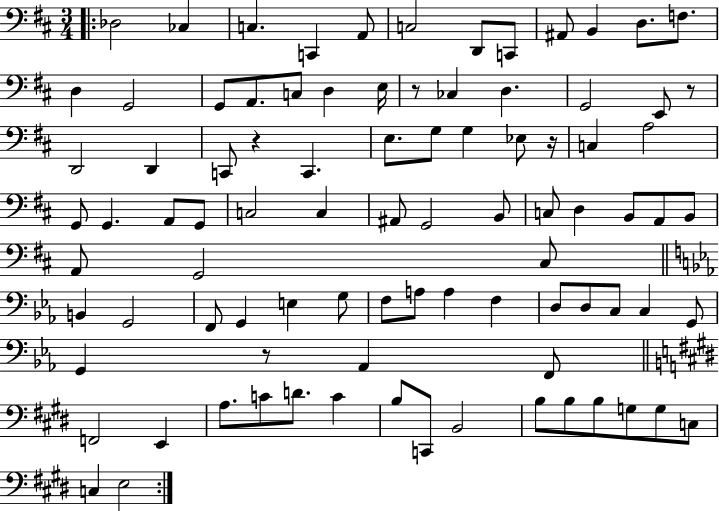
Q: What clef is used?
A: bass